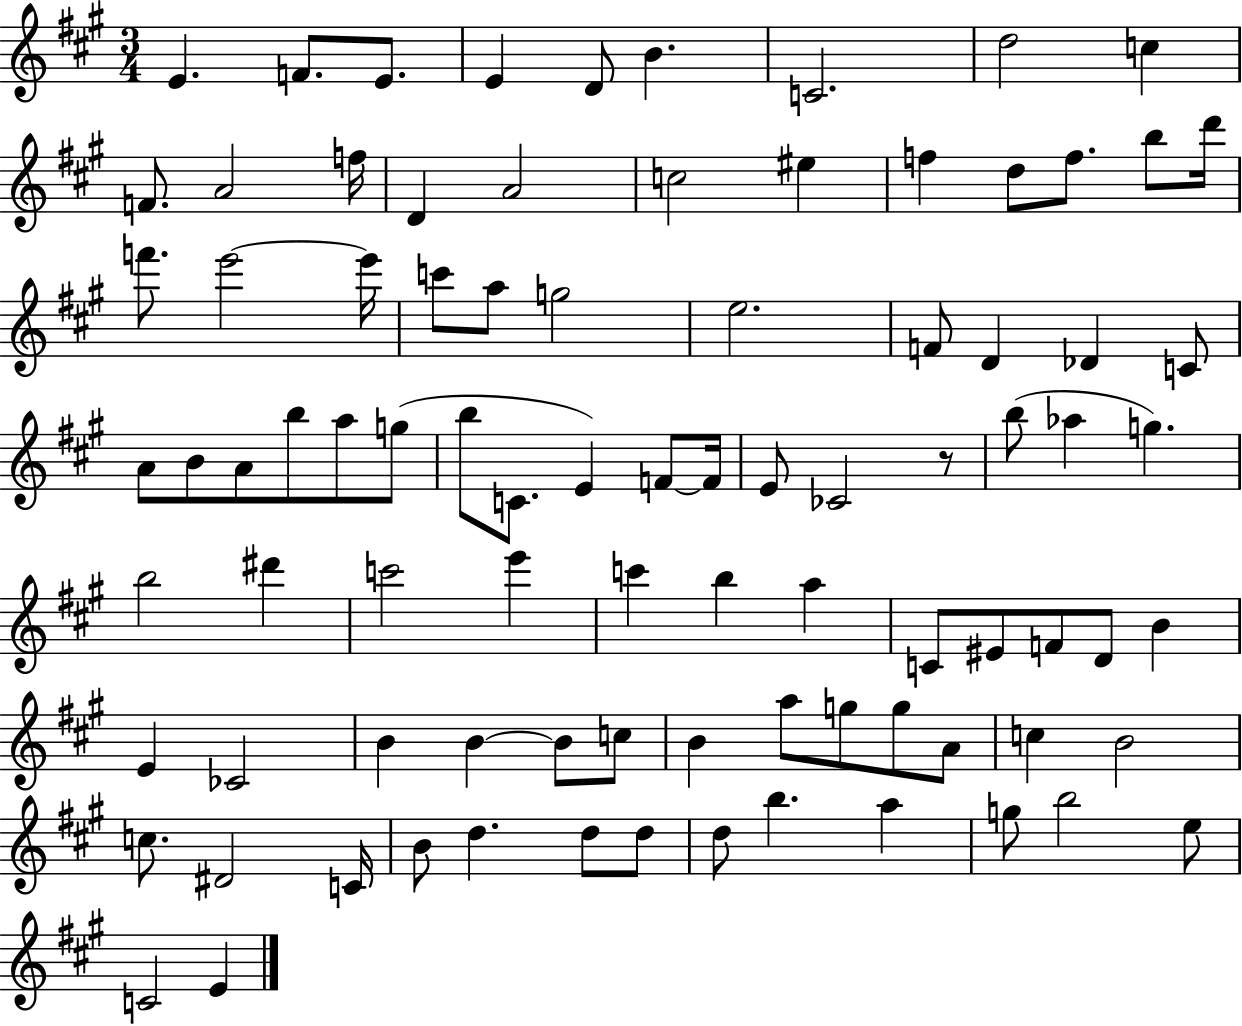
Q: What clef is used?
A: treble